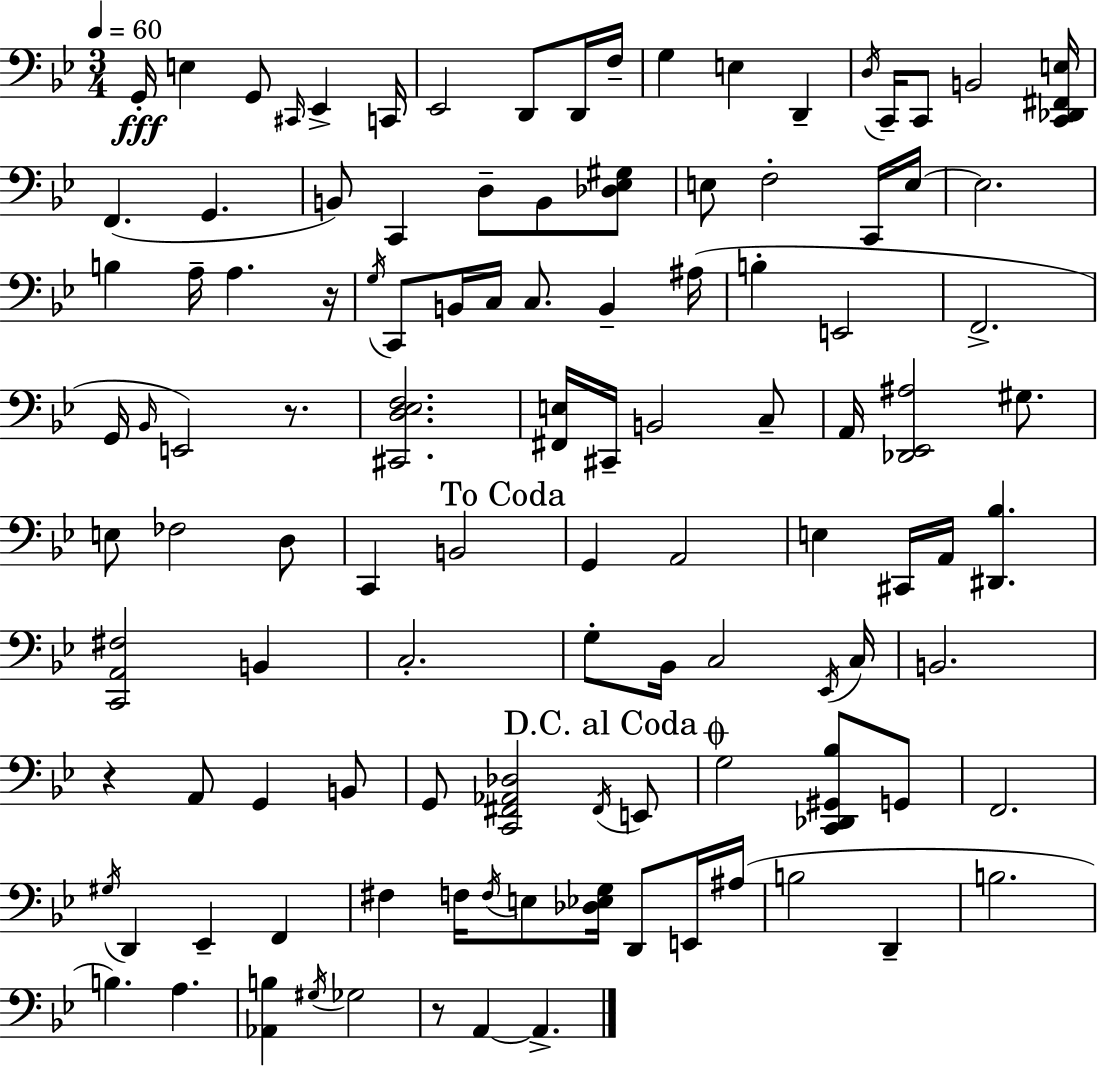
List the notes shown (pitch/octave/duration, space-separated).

G2/s E3/q G2/e {C#2/s} Eb2/q C2/s Eb2/h D2/e D2/s F3/s G3/q E3/q D2/q {D3/s} C2/s C2/e B2/h [C2,Db2,F#2,E3]/s F2/q. G2/q. B2/e C2/q D3/e B2/e [Db3,Eb3,G#3]/e E3/e F3/h C2/s E3/s E3/h. B3/q A3/s A3/q. R/s {G3/s} C2/e B2/s C3/s C3/e. B2/q A#3/s B3/q E2/h F2/h. G2/s {Bb2/s} E2/h R/e. [C#2,D3,Eb3,F3]/h. [F#2,E3]/s C#2/s B2/h C3/e A2/s [Db2,Eb2,A#3]/h G#3/e. E3/e Fb3/h D3/e C2/q B2/h G2/q A2/h E3/q C#2/s A2/s [D#2,Bb3]/q. [C2,A2,F#3]/h B2/q C3/h. G3/e Bb2/s C3/h {Eb2/s} C3/s B2/h. R/q A2/e G2/q B2/e G2/e [C2,F#2,Ab2,Db3]/h {F#2/s} E2/e G3/h [C2,Db2,G#2,Bb3]/e G2/e F2/h. {G#3/s} D2/q Eb2/q F2/q F#3/q F3/s {F3/s} E3/e [Db3,Eb3,G3]/s D2/e E2/s A#3/s B3/h D2/q B3/h. B3/q. A3/q. [Ab2,B3]/q {G#3/s} Gb3/h R/e A2/q A2/q.